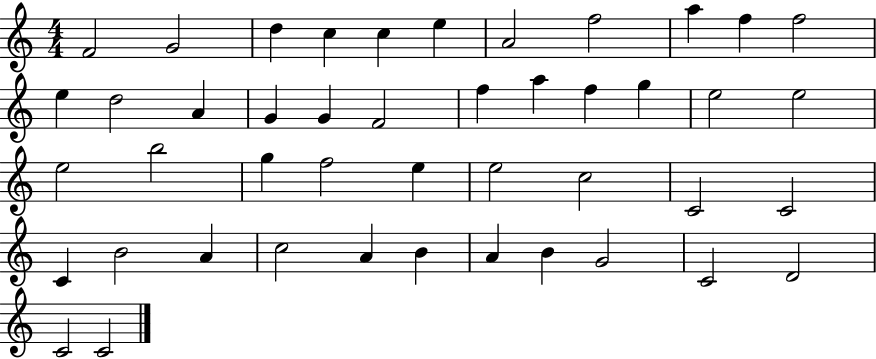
X:1
T:
M:4/4
L:1/8
K:C
F4 G4 | d2 c2 c2 e2 | A4 f4 | a2 f2 f4 |
e2 d4 A2 | G2 G2 F4 | f2 a2 f2 g2 | e4 e4 |
e4 b4 | g2 f4 e2 | e4 c4 | C4 C4 |
C2 B4 A2 | c4 A2 B2 | A2 B2 G4 | C4 D4 |
C4 C4 |]